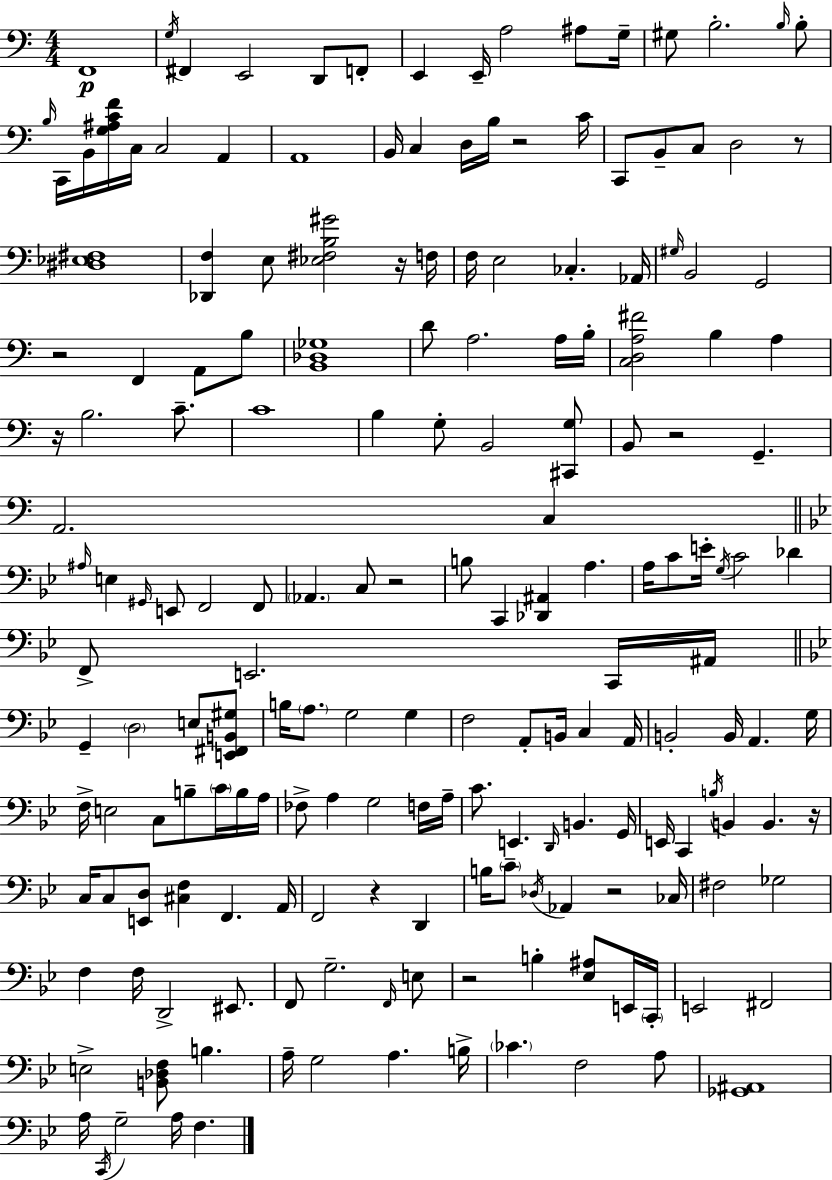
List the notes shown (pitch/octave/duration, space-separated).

F2/w {G3/s} F#2/q E2/h D2/e F2/e E2/q E2/s A3/h A#3/e G3/s G#3/e B3/h. {B3/s} B3/e {B3/s} C2/s B2/s [G3,A#3,C4,F4]/s C3/s C3/h A2/q A2/w B2/s C3/q D3/s B3/s R/h C4/s C2/e B2/e C3/e D3/h R/e [D#3,Eb3,F#3]/w [Db2,F3]/q E3/e [Eb3,F#3,B3,G#4]/h R/s F3/s F3/s E3/h Cb3/q. Ab2/s {G#3/s} B2/h G2/h R/h F2/q A2/e B3/e [B2,Db3,Gb3]/w D4/e A3/h. A3/s B3/s [C3,D3,A3,F#4]/h B3/q A3/q R/s B3/h. C4/e. C4/w B3/q G3/e B2/h [C#2,G3]/e B2/e R/h G2/q. A2/h. C3/q {A#3/s} E3/q {G#2/s} E2/e F2/h F2/e Ab2/q. C3/e R/h B3/e C2/q [Db2,A#2]/q A3/q. A3/s C4/e E4/s {G3/s} C4/h Db4/q F2/e E2/h. C2/s A#2/s G2/q D3/h E3/e [E2,F#2,B2,G#3]/e B3/s A3/e. G3/h G3/q F3/h A2/e B2/s C3/q A2/s B2/h B2/s A2/q. G3/s F3/s E3/h C3/e B3/e C4/s B3/s A3/s Fb3/e A3/q G3/h F3/s A3/s C4/e. E2/q. {D2/s} B2/q. G2/s E2/s C2/q {B3/s} B2/q B2/q. R/s C3/s C3/e [E2,D3]/e [C#3,F3]/q F2/q. A2/s F2/h R/q D2/q B3/s C4/e {Db3/s} Ab2/q R/h Cb3/s F#3/h Gb3/h F3/q F3/s D2/h E#2/e. F2/e G3/h. {F2/s} E3/e R/h B3/q [Eb3,A#3]/e E2/s C2/s E2/h F#2/h E3/h [B2,Db3,F3]/e B3/q. A3/s G3/h A3/q. B3/s Cb4/q. F3/h A3/e [Gb2,A#2]/w A3/s {C2/s} G3/h A3/s F3/q.